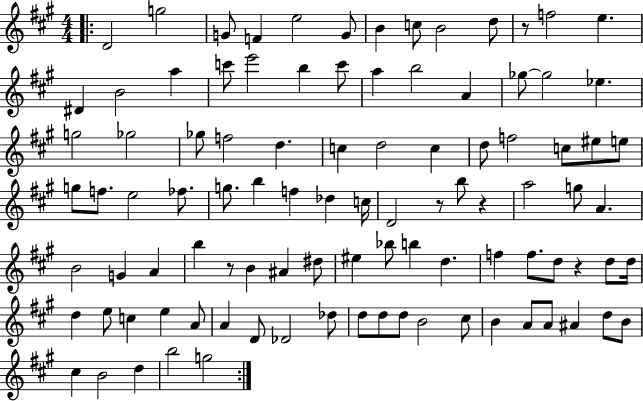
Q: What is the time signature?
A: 4/4